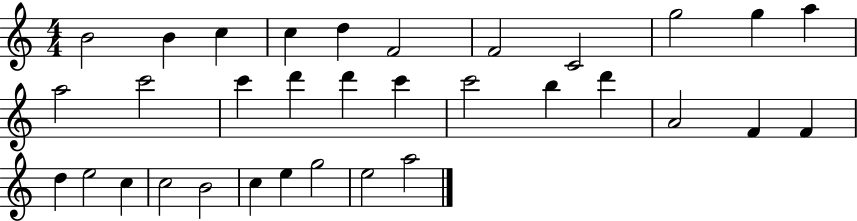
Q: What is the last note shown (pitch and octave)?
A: A5